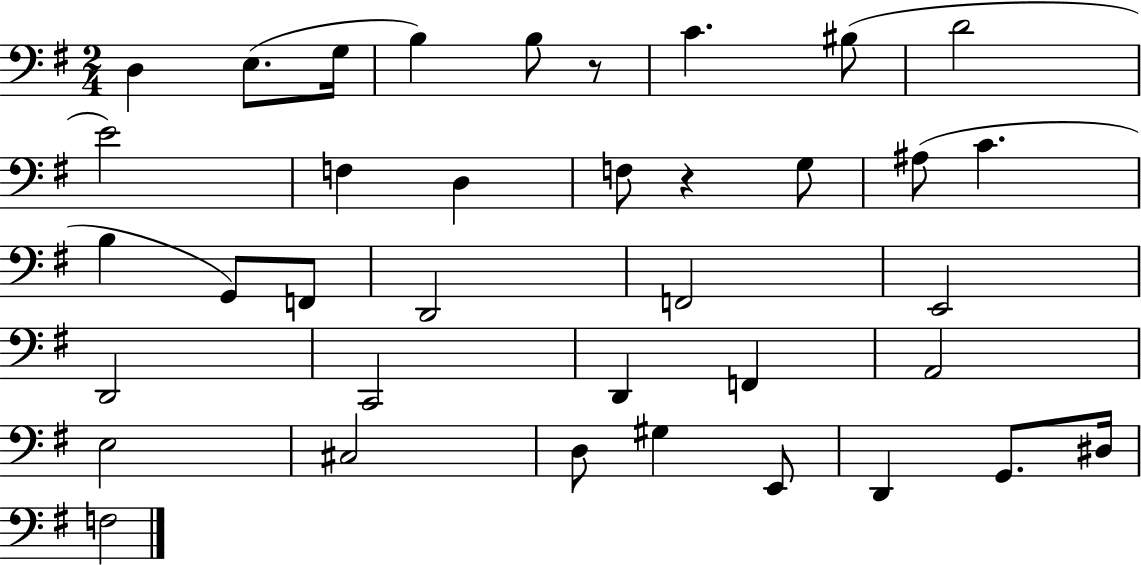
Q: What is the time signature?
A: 2/4